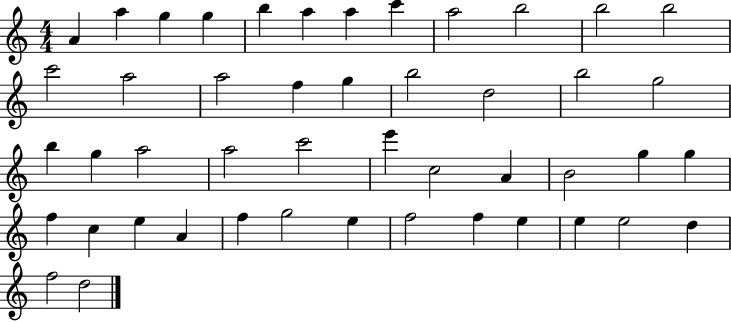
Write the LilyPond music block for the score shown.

{
  \clef treble
  \numericTimeSignature
  \time 4/4
  \key c \major
  a'4 a''4 g''4 g''4 | b''4 a''4 a''4 c'''4 | a''2 b''2 | b''2 b''2 | \break c'''2 a''2 | a''2 f''4 g''4 | b''2 d''2 | b''2 g''2 | \break b''4 g''4 a''2 | a''2 c'''2 | e'''4 c''2 a'4 | b'2 g''4 g''4 | \break f''4 c''4 e''4 a'4 | f''4 g''2 e''4 | f''2 f''4 e''4 | e''4 e''2 d''4 | \break f''2 d''2 | \bar "|."
}